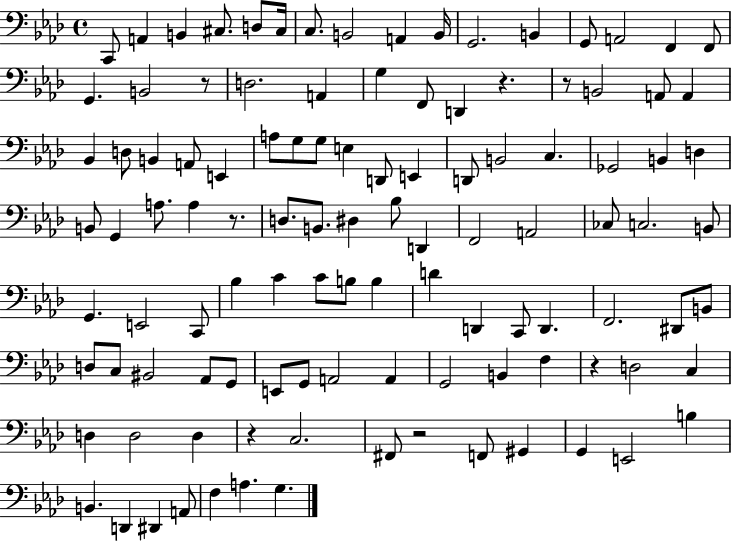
{
  \clef bass
  \time 4/4
  \defaultTimeSignature
  \key aes \major
  c,8 a,4 b,4 cis8. d8 cis16 | c8. b,2 a,4 b,16 | g,2. b,4 | g,8 a,2 f,4 f,8 | \break g,4. b,2 r8 | d2. a,4 | g4 f,8 d,4 r4. | r8 b,2 a,8 a,4 | \break bes,4 d8 b,4 a,8 e,4 | a8 g8 g8 e4 d,8 e,4 | d,8 b,2 c4. | ges,2 b,4 d4 | \break b,8 g,4 a8. a4 r8. | d8. b,8. dis4 bes8 d,4 | f,2 a,2 | ces8 c2. b,8 | \break g,4. e,2 c,8 | bes4 c'4 c'8 b8 b4 | d'4 d,4 c,8 d,4. | f,2. dis,8 b,8 | \break d8 c8 bis,2 aes,8 g,8 | e,8 g,8 a,2 a,4 | g,2 b,4 f4 | r4 d2 c4 | \break d4 d2 d4 | r4 c2. | fis,8 r2 f,8 gis,4 | g,4 e,2 b4 | \break b,4. d,4 dis,4 a,8 | f4 a4. g4. | \bar "|."
}